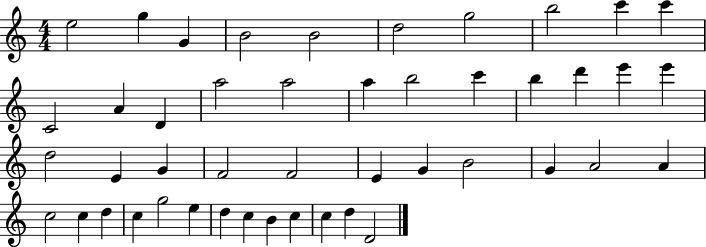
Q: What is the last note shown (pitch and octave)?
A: D4